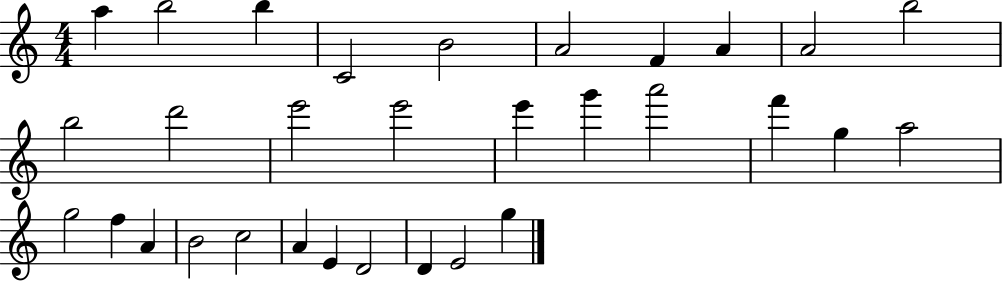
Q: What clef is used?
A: treble